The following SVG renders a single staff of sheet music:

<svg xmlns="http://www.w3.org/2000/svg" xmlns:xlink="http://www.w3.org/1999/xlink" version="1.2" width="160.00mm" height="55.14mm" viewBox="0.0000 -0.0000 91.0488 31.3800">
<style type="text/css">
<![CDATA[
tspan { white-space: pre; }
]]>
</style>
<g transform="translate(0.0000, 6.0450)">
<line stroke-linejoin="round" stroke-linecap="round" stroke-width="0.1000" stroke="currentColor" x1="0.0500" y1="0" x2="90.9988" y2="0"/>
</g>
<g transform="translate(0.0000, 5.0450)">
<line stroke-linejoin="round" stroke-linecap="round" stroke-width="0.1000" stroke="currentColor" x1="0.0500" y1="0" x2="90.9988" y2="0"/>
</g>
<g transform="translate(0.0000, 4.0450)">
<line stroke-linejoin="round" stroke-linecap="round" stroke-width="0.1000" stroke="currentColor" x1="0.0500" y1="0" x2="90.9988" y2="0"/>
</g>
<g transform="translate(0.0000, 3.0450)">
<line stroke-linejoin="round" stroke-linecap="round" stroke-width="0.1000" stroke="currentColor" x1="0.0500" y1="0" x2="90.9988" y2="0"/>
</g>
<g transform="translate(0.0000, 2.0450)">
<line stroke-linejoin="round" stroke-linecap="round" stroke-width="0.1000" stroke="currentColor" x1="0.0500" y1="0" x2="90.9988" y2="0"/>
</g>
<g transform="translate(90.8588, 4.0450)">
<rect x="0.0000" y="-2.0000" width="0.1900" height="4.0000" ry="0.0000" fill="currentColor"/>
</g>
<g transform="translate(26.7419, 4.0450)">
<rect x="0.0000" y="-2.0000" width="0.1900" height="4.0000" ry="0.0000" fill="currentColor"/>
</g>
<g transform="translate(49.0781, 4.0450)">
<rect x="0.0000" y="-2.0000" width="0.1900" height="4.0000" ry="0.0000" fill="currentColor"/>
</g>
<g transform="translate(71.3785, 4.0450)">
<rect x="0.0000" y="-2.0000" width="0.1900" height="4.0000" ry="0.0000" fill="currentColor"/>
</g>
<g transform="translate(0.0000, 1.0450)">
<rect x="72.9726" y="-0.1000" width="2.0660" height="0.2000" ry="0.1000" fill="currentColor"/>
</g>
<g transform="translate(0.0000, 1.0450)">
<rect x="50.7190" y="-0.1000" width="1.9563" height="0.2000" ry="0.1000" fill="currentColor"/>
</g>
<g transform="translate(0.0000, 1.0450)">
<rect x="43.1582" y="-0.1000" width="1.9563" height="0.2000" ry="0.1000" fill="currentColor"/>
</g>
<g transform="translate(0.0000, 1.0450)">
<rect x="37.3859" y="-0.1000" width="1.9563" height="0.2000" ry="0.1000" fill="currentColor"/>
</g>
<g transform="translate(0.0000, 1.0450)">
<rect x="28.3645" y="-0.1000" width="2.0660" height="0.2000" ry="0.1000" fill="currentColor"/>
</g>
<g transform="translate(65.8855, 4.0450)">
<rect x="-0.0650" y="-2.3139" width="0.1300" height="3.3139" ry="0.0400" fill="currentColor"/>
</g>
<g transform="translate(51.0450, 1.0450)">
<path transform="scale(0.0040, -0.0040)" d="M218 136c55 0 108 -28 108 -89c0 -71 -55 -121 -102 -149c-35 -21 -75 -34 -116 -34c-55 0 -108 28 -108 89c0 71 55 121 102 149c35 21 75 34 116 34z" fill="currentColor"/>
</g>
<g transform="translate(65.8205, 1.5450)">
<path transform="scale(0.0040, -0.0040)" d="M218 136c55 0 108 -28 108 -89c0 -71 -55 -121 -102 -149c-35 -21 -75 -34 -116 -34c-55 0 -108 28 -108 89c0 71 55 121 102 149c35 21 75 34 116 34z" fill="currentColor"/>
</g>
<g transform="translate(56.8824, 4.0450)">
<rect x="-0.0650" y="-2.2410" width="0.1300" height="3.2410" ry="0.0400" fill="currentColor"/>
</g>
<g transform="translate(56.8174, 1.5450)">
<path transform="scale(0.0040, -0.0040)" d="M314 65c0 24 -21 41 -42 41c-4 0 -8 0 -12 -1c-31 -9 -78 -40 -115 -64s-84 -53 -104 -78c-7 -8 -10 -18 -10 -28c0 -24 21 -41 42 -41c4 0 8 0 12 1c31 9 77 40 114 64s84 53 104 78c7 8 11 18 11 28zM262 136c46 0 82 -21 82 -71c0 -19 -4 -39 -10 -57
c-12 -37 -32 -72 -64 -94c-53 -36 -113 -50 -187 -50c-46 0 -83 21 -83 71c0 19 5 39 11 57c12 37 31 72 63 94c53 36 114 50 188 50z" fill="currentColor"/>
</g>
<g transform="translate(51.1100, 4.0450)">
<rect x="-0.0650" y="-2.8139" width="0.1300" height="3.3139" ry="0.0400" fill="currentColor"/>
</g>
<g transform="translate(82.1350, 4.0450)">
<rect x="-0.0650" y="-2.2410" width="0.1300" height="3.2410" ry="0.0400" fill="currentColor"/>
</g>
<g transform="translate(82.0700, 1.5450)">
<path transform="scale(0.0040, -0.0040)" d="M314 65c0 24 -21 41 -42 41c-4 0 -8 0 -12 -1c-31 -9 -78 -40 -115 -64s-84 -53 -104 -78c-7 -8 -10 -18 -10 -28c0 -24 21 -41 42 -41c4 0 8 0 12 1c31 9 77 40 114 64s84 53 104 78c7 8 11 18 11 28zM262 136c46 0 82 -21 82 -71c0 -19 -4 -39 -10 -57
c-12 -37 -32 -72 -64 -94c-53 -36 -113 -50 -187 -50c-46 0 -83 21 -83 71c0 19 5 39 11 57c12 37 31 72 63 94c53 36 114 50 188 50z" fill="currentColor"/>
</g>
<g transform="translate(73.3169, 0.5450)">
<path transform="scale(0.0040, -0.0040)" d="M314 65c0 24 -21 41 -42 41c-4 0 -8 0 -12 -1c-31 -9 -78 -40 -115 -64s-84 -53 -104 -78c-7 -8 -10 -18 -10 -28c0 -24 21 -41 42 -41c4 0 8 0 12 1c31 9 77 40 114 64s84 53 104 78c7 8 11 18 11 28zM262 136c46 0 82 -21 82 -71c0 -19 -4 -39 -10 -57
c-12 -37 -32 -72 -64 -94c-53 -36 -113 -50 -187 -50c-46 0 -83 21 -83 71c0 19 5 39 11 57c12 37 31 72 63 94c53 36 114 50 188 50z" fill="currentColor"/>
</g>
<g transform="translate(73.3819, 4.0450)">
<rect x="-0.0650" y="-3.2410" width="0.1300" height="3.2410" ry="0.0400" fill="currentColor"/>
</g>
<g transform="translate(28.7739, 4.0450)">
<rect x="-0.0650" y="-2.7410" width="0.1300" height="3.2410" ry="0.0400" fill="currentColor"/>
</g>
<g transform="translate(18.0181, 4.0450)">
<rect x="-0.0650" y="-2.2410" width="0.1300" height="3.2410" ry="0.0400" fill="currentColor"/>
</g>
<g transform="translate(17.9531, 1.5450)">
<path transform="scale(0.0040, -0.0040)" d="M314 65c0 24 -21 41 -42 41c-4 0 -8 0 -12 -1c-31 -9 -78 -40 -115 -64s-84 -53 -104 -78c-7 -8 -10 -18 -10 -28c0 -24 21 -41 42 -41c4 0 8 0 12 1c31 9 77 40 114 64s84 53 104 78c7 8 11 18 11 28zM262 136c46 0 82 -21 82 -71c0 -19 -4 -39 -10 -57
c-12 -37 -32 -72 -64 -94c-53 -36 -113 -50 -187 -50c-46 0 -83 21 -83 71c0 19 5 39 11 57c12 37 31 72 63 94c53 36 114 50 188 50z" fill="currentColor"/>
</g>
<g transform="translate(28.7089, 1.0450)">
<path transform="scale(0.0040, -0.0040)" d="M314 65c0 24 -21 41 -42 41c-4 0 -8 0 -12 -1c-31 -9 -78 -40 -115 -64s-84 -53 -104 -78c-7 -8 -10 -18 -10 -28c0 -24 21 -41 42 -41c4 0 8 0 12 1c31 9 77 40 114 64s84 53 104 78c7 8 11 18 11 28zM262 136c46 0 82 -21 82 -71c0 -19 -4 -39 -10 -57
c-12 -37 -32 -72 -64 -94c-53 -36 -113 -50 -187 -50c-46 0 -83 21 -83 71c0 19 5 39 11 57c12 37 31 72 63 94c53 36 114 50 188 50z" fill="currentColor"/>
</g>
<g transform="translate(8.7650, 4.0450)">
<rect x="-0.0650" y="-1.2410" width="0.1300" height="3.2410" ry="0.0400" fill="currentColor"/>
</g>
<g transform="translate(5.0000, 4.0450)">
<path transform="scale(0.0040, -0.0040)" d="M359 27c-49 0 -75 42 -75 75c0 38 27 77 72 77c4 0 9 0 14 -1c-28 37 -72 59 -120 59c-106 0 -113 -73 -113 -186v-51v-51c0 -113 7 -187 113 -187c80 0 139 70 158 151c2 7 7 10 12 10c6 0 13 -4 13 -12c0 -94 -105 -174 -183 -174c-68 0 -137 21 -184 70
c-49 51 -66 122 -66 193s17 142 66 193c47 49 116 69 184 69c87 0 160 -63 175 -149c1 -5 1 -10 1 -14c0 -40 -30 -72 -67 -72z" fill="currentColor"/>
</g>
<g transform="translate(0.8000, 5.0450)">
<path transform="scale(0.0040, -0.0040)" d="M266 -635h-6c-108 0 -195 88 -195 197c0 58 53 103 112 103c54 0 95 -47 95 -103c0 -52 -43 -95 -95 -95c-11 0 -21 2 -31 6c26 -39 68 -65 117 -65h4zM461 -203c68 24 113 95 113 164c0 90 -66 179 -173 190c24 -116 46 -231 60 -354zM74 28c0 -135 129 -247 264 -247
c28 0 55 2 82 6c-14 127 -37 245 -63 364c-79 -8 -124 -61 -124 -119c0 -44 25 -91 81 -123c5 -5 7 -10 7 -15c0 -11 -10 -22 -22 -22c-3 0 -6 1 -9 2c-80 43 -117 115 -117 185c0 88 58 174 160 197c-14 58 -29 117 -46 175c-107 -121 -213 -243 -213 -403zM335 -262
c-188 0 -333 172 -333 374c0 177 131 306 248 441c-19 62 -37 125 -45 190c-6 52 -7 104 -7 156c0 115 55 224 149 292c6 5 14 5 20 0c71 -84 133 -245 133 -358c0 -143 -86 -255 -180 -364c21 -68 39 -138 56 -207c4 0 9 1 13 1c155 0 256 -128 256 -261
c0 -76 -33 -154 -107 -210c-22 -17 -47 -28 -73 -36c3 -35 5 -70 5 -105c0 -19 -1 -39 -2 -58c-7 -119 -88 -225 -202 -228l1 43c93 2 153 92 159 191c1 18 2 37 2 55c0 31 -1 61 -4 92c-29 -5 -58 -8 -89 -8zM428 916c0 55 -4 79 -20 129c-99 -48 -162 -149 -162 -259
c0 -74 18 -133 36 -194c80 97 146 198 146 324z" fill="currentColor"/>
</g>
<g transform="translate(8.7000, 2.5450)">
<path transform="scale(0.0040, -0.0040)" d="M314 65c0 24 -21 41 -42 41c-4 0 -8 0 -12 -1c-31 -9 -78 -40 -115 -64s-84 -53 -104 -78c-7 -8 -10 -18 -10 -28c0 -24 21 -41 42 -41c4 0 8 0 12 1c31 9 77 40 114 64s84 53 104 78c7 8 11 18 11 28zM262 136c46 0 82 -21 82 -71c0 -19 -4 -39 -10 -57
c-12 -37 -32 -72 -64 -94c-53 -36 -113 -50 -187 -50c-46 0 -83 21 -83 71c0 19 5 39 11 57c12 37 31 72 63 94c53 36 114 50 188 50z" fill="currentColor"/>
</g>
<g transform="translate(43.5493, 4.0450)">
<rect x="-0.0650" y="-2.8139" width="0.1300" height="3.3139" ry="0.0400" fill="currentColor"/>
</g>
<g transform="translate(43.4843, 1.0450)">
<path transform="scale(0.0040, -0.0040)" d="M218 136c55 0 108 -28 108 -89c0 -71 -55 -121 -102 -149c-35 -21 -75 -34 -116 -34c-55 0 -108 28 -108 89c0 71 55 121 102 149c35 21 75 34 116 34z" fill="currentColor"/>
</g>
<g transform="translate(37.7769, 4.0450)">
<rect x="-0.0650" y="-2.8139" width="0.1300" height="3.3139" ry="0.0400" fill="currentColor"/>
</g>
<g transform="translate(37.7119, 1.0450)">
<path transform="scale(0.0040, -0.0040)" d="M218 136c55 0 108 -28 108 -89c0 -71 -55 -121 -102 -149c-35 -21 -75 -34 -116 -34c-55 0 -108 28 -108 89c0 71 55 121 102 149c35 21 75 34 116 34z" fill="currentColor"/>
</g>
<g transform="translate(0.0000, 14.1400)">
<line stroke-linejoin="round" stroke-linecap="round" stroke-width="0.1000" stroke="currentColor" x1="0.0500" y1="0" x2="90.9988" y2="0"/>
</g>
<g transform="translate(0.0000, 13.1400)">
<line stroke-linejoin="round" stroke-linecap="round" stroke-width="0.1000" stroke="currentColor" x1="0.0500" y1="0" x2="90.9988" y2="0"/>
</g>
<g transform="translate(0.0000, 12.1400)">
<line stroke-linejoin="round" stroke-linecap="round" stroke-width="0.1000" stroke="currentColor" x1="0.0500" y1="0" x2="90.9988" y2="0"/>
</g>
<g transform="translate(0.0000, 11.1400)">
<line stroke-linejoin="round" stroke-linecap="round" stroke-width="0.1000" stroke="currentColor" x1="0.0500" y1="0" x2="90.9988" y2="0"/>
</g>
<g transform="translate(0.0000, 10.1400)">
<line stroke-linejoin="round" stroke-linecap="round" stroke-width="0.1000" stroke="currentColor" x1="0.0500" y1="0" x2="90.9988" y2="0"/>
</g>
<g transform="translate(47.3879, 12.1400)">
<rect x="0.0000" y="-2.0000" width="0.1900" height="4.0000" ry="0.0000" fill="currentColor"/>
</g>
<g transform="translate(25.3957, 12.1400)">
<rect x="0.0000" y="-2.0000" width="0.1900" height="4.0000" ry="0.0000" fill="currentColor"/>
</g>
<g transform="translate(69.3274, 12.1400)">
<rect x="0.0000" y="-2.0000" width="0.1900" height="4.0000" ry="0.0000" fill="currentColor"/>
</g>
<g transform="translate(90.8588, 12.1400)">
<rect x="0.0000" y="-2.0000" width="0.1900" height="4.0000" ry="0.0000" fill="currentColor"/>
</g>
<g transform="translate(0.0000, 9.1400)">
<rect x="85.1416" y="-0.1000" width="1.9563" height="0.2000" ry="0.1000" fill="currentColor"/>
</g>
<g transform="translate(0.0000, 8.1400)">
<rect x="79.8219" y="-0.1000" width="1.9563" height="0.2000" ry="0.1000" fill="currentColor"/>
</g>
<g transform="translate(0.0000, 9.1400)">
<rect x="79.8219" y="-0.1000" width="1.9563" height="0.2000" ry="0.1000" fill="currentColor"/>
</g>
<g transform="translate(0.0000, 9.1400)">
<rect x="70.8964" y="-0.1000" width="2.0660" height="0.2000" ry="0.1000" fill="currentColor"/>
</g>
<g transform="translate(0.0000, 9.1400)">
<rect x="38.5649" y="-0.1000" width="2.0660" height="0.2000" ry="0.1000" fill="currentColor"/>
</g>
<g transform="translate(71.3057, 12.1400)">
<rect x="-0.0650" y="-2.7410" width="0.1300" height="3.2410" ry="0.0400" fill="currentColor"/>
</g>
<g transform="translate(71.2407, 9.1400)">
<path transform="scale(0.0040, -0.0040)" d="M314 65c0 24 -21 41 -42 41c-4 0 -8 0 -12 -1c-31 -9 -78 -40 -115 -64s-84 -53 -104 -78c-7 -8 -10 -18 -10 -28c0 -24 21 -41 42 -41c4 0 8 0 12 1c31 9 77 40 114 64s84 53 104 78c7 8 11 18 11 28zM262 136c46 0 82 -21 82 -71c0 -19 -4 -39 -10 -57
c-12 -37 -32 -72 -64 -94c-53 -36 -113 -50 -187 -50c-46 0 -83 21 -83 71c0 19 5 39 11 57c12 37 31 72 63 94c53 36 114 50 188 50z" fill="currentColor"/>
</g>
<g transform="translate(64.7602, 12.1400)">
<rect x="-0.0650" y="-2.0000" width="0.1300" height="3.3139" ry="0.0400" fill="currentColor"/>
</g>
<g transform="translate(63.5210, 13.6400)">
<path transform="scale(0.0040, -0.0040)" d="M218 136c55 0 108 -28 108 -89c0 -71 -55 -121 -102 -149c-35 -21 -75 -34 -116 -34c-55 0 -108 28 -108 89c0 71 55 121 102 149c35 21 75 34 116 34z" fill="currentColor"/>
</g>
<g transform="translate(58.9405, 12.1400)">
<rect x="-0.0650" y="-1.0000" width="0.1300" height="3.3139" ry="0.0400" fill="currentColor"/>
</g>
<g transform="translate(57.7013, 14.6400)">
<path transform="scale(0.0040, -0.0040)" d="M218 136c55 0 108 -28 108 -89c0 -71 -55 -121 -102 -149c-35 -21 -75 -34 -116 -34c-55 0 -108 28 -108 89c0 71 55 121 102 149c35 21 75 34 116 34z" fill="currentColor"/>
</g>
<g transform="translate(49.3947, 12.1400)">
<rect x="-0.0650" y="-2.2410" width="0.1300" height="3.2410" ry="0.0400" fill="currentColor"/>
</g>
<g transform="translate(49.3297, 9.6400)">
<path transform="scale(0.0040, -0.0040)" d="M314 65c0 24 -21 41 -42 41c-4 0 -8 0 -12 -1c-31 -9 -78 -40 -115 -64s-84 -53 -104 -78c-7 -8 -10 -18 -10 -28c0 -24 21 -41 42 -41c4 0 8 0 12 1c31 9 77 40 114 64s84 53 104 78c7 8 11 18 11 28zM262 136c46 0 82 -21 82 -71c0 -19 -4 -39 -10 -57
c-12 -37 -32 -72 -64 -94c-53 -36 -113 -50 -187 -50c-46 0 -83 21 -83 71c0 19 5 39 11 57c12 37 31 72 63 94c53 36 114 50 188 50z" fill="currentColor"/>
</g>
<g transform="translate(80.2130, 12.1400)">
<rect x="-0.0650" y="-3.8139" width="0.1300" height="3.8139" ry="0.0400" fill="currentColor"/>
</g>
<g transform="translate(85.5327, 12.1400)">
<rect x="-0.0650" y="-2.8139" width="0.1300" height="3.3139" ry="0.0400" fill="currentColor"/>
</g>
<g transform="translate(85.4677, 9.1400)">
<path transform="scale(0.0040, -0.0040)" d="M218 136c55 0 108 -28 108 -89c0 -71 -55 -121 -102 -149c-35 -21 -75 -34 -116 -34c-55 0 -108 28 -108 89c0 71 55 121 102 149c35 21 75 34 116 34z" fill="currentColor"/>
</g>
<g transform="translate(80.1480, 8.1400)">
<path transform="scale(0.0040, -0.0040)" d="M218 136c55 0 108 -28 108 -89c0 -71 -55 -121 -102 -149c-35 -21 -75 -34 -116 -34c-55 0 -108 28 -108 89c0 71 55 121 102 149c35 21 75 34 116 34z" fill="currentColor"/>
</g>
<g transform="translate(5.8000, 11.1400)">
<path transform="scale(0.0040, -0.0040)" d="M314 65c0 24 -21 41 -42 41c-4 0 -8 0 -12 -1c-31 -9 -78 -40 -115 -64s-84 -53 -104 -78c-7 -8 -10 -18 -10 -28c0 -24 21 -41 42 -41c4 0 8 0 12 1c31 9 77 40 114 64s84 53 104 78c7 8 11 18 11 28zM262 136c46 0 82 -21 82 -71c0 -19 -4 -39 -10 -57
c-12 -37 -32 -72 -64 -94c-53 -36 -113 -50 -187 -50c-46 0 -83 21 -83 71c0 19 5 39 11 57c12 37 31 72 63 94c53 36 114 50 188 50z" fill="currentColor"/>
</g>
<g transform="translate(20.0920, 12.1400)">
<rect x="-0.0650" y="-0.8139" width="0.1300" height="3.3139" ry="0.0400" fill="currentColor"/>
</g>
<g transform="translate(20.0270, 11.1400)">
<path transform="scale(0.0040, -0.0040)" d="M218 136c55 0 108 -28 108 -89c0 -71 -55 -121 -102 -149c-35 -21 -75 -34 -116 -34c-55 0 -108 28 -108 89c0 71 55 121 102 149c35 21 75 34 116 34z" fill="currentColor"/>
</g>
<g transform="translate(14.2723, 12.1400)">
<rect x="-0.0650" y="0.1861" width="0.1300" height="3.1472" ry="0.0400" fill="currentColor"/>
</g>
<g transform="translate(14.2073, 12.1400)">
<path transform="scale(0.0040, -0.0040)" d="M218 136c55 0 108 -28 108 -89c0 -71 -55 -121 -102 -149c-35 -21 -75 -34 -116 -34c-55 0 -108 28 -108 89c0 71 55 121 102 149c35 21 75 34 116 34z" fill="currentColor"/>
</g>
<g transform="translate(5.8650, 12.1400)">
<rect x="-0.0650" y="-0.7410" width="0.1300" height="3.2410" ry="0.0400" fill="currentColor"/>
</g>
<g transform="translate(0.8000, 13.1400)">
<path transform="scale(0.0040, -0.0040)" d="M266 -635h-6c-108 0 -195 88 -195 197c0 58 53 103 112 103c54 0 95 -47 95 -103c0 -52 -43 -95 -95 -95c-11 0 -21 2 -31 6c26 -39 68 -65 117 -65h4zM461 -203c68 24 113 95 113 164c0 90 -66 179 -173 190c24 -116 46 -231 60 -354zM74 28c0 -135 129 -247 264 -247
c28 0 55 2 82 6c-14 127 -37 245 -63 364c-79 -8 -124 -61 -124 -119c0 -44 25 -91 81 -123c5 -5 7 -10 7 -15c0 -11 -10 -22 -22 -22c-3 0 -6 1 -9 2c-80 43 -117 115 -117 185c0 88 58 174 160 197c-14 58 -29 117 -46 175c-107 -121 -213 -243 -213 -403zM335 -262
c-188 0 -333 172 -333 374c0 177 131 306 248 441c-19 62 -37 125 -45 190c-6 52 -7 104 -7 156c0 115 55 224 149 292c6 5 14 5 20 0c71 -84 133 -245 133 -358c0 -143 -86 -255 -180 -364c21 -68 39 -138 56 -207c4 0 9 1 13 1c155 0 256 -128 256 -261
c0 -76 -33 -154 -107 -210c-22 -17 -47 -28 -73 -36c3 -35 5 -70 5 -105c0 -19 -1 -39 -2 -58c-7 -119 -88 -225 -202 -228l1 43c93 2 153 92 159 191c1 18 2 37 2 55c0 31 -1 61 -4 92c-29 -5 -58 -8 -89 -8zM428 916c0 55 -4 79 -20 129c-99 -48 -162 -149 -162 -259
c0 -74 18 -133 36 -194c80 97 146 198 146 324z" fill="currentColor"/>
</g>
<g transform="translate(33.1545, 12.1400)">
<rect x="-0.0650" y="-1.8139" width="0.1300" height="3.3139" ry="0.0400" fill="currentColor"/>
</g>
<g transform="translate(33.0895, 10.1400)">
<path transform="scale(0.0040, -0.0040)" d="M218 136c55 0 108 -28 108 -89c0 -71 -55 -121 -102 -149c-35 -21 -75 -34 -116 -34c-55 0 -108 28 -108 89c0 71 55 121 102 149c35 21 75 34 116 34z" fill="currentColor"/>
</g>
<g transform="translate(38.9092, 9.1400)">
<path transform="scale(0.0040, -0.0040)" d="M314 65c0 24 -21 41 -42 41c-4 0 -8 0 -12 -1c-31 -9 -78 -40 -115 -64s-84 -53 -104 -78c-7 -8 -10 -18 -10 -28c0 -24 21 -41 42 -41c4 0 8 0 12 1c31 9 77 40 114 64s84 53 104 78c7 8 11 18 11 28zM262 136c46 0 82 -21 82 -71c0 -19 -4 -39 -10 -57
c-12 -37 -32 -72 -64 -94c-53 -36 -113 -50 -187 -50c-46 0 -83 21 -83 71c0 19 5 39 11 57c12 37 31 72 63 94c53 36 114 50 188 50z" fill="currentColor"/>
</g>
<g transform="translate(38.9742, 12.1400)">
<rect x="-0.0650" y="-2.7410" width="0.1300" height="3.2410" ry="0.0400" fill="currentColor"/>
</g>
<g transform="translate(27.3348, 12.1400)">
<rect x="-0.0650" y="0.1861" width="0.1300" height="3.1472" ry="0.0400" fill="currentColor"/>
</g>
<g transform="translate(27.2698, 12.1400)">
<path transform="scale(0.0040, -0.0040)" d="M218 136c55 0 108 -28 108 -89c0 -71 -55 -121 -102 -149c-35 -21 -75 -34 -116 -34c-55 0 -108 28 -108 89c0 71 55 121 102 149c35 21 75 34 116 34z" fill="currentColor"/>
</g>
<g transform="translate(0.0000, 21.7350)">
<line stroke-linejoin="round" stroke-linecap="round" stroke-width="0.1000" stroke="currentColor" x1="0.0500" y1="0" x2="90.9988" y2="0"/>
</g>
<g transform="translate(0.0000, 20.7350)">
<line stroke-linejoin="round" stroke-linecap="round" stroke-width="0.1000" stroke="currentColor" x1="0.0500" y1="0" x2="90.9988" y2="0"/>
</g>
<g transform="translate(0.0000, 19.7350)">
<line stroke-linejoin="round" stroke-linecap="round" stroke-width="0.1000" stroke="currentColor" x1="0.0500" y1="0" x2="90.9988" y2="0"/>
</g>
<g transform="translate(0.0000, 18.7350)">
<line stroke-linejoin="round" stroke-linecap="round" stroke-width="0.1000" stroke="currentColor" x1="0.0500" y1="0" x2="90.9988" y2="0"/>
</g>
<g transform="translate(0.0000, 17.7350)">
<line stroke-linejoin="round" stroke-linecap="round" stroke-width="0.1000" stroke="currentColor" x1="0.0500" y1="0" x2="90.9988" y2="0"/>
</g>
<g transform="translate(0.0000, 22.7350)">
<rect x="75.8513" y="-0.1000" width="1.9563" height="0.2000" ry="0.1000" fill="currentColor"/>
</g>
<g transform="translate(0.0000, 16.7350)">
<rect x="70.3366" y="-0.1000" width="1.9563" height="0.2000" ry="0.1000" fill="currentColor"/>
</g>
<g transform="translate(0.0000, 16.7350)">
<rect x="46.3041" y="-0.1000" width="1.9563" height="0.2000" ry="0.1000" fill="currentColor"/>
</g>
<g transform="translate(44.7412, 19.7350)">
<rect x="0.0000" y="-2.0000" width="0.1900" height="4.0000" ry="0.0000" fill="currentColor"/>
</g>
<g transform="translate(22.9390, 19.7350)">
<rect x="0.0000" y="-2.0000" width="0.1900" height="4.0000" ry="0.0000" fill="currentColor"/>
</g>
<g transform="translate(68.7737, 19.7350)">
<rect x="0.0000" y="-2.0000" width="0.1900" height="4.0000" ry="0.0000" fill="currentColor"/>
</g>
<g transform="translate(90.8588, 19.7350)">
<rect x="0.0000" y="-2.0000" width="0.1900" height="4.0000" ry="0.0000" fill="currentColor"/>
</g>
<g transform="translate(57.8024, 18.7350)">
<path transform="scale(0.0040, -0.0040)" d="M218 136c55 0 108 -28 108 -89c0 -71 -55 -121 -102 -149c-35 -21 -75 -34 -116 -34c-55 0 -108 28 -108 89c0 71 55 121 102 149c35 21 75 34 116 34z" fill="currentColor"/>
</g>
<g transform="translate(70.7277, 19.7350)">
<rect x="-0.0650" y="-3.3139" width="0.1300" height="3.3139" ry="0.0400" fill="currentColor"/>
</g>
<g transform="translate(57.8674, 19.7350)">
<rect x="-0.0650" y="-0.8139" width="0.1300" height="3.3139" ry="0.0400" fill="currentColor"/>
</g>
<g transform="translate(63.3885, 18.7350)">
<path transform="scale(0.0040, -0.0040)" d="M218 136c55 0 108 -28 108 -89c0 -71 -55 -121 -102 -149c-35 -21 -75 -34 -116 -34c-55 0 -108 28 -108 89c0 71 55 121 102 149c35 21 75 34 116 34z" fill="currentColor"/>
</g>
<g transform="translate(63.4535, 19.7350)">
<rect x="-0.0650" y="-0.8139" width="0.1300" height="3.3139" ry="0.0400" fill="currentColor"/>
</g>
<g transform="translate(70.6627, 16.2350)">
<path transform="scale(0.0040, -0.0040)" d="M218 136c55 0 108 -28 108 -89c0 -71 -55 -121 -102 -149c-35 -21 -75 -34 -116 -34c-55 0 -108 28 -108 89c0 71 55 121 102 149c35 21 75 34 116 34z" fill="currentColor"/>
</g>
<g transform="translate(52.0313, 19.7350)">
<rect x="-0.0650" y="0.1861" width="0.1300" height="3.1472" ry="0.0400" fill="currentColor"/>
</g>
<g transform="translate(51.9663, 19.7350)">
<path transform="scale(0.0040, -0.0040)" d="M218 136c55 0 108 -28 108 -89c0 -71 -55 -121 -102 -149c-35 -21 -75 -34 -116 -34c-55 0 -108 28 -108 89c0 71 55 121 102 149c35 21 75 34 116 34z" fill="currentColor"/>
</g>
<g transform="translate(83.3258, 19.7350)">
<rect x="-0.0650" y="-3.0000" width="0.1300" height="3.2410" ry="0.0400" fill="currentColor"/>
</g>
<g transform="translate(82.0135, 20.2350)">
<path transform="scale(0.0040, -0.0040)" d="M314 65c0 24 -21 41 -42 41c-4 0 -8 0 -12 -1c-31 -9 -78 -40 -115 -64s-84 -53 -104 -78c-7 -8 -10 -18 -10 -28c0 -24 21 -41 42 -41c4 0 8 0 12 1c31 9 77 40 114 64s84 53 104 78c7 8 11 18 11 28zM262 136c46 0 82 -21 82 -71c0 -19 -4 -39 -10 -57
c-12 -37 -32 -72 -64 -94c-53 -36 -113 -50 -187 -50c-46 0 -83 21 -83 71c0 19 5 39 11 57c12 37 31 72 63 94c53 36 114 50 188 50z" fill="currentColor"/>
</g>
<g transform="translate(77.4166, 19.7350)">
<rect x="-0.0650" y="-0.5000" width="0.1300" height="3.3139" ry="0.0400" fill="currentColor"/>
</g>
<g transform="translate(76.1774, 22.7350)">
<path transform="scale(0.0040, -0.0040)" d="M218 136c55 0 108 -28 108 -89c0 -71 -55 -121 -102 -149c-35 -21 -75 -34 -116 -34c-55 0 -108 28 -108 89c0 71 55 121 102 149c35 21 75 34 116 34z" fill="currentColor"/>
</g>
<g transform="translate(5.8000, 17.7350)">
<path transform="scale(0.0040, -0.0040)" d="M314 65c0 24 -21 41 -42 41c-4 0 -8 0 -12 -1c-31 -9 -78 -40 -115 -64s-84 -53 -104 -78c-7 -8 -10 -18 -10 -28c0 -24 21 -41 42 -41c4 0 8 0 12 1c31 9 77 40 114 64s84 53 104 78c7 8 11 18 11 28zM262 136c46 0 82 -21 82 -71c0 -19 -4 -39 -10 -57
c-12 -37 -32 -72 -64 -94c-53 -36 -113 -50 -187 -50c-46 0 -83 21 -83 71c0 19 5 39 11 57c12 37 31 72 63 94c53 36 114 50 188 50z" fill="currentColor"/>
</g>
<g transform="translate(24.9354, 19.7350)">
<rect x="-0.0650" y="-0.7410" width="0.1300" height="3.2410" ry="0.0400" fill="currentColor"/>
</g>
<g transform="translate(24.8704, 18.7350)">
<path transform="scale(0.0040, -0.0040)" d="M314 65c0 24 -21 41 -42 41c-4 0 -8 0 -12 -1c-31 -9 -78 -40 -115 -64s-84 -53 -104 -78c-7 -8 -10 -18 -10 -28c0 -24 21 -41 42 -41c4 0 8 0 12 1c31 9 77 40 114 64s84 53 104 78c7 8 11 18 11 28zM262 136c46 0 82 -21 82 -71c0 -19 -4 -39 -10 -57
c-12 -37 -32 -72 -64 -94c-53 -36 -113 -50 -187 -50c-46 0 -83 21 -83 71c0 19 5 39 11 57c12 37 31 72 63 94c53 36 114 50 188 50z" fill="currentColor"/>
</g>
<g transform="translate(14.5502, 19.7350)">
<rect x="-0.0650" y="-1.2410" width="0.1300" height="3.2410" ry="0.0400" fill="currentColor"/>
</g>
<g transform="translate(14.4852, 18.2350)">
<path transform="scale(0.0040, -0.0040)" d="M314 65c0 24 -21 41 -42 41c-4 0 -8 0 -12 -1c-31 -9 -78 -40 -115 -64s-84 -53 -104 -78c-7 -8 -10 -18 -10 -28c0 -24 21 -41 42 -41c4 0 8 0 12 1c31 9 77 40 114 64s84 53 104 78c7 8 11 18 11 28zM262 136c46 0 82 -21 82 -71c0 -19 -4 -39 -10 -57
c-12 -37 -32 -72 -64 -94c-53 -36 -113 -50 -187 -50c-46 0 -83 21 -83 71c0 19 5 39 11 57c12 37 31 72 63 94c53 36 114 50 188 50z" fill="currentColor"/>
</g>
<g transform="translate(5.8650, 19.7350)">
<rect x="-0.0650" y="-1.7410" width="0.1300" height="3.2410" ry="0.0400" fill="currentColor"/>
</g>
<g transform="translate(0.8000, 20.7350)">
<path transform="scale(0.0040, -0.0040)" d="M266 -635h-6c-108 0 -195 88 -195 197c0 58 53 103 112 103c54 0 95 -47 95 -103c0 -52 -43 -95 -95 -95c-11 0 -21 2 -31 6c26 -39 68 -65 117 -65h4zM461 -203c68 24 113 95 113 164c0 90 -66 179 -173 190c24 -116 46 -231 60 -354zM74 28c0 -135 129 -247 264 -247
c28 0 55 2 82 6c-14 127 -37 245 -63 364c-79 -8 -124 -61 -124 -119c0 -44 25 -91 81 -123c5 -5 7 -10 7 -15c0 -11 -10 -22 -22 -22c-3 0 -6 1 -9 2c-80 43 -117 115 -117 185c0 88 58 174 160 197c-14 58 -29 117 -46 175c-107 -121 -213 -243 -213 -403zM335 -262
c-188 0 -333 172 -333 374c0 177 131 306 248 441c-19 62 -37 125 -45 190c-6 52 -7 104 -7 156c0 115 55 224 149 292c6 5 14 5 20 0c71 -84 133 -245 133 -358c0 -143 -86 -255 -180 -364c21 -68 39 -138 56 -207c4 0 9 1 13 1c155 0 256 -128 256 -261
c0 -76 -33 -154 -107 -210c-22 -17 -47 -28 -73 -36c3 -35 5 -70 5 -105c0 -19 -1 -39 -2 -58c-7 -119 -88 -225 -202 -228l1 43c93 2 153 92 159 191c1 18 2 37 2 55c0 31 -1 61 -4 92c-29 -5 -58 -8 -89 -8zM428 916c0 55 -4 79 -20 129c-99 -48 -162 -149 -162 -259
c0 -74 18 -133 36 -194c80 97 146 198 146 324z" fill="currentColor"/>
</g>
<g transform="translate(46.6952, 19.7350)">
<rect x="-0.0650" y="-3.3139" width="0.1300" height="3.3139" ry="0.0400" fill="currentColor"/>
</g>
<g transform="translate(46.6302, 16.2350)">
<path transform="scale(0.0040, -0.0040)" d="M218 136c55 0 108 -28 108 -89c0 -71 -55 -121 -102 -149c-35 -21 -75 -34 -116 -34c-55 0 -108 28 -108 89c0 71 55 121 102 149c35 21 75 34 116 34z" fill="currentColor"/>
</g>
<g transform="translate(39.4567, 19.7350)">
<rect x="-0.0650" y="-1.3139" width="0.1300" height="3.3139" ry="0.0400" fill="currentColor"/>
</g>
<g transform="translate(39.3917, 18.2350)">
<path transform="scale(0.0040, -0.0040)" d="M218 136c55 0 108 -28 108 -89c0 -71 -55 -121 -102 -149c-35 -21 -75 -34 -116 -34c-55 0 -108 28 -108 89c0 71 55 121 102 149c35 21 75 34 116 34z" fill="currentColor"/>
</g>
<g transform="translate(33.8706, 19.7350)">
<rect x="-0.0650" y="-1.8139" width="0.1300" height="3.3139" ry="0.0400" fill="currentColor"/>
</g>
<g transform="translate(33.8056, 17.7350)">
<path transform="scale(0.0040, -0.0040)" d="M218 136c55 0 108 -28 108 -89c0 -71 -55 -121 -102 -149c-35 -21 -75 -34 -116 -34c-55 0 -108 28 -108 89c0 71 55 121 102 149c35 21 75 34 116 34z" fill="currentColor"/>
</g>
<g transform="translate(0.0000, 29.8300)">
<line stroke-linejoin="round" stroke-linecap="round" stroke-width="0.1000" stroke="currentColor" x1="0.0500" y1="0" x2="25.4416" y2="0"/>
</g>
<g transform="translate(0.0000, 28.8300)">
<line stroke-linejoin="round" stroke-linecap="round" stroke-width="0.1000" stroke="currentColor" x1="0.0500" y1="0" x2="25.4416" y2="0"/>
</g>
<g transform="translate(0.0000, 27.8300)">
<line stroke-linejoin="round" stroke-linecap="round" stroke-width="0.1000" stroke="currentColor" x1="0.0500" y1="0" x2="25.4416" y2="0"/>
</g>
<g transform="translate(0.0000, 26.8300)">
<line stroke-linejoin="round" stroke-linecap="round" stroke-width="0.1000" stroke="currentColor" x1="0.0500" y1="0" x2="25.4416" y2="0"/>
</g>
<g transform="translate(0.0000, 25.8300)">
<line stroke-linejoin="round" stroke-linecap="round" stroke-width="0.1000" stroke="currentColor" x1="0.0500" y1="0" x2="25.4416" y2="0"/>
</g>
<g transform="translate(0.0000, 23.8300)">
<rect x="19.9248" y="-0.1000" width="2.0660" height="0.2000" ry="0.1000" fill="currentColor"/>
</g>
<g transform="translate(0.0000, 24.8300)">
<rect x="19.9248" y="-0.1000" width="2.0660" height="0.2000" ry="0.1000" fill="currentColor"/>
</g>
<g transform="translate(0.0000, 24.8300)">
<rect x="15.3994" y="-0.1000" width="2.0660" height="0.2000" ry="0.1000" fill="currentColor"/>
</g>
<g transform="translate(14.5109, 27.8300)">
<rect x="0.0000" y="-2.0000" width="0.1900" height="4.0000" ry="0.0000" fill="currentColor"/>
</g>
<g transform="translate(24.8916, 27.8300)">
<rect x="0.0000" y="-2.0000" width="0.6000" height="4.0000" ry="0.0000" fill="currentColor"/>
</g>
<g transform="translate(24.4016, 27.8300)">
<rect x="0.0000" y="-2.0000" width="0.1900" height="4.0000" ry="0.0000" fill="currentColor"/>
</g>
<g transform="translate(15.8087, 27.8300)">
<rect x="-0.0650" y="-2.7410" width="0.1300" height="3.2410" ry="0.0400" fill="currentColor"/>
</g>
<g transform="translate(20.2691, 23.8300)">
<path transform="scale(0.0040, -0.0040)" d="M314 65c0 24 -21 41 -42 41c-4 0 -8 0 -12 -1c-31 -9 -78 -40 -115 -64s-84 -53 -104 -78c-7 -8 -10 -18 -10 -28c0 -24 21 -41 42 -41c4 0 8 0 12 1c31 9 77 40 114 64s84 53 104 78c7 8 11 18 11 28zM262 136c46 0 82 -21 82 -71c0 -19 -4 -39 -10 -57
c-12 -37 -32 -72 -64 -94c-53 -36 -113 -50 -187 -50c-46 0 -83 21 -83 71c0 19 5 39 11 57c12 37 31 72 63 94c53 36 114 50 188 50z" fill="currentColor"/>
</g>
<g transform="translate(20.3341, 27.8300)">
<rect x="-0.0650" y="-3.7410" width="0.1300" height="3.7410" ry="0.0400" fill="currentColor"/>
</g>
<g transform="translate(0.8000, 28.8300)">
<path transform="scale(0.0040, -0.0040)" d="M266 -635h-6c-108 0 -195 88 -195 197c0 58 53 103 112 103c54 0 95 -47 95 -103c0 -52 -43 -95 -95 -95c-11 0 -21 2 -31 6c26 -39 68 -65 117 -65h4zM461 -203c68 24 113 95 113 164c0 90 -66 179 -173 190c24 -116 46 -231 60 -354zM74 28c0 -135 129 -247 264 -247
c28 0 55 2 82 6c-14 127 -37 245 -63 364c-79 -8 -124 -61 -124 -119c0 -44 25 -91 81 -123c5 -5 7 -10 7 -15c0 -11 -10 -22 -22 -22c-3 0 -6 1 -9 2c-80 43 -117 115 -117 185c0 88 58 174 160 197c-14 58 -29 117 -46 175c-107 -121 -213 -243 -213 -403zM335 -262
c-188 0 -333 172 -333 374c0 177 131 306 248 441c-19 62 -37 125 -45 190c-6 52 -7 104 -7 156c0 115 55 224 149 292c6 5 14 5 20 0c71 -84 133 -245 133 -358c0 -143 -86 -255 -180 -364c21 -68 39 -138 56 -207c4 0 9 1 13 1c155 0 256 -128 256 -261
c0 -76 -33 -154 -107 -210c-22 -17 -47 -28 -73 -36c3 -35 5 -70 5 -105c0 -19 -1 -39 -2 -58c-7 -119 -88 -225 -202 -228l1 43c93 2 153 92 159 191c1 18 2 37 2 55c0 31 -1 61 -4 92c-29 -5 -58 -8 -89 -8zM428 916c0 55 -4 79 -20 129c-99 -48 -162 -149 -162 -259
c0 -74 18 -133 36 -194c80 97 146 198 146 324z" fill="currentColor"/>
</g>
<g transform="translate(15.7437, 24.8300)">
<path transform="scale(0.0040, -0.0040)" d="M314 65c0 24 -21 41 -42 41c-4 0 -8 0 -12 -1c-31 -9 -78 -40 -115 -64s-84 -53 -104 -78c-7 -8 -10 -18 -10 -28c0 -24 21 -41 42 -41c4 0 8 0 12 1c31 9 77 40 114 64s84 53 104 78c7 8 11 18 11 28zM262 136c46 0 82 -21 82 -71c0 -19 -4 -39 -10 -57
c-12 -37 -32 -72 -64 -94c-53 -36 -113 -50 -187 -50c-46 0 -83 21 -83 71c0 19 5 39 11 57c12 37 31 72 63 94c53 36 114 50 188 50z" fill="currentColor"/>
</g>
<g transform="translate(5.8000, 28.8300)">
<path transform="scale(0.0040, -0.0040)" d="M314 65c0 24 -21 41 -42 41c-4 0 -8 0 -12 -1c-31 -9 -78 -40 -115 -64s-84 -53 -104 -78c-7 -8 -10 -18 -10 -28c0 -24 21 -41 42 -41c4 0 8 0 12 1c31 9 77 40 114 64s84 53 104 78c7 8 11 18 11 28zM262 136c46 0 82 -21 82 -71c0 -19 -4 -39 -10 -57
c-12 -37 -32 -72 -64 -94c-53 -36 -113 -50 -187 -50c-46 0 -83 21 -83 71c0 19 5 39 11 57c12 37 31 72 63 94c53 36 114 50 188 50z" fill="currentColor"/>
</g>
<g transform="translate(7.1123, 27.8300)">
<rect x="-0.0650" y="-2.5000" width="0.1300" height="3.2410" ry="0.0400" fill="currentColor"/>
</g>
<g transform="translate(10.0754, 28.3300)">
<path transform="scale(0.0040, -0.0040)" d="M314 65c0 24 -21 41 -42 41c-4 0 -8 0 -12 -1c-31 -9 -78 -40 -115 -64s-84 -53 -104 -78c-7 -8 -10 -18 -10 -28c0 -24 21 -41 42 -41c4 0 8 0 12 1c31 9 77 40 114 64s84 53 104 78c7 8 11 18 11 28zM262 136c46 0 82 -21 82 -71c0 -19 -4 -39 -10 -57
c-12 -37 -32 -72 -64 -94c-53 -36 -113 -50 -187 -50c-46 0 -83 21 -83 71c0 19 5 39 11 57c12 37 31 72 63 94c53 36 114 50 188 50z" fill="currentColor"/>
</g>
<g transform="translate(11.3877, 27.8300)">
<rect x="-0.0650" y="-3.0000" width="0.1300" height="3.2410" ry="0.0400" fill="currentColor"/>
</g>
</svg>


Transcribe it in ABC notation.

X:1
T:
M:C
L:1/8
K:C
e4 g4 | a4 a2 a2 | a2 g4 g2 | b4 g4 |
d4 B2 d2 | B2 f2 a4 | g4 D2 F2 | a4 c'2 a2 |
f4 e4 | d4 f2 e2 | b2 B2 d2 d2 | b2 C2 A4 |
G4 A4 | a4 c'4 |]